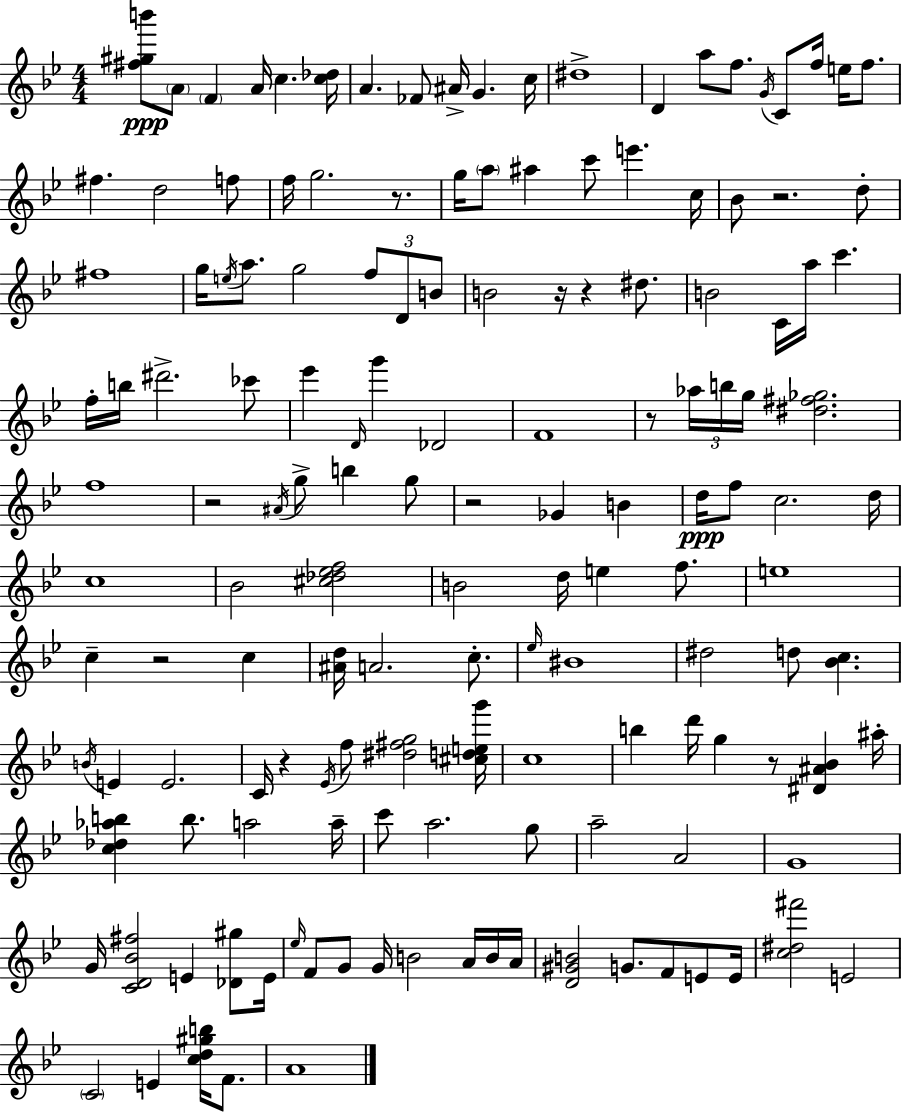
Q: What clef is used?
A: treble